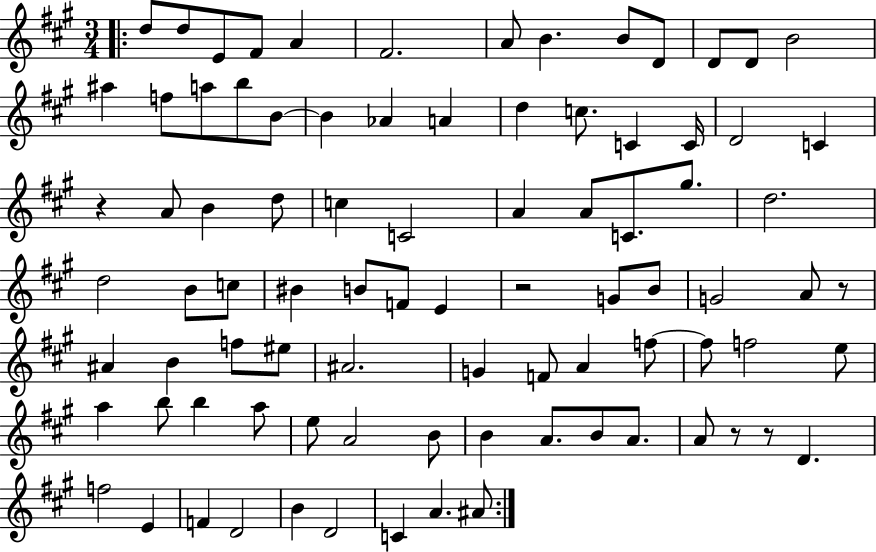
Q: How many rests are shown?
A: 5